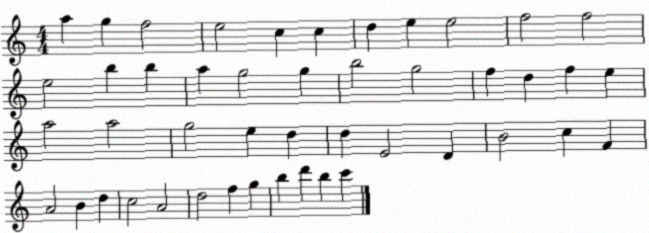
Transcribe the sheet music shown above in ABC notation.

X:1
T:
M:4/4
L:1/8
K:C
a2 g2 f4 | e4 c2 c2 | d2 e2 e4 | f4 f4 |
e4 b2 b2 | a2 g4 g2 | b4 g4 | f2 d2 f2 e2 |
a4 a4 | g4 e2 d2 | d2 E4 D2 | B4 c2 F2 |
A4 B2 d2 | c4 A4 | d4 f2 g2 | b2 d'2 b2 c'2 |]